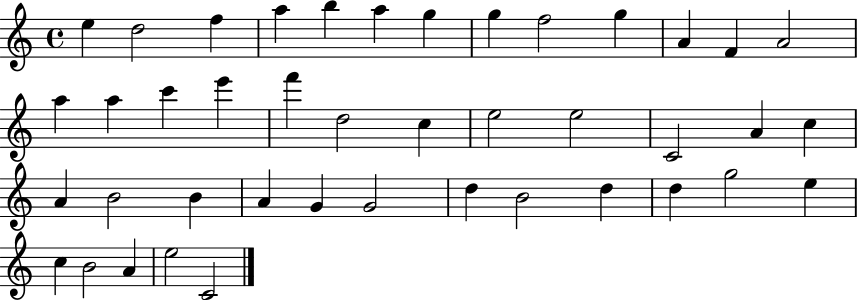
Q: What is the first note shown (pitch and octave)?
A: E5